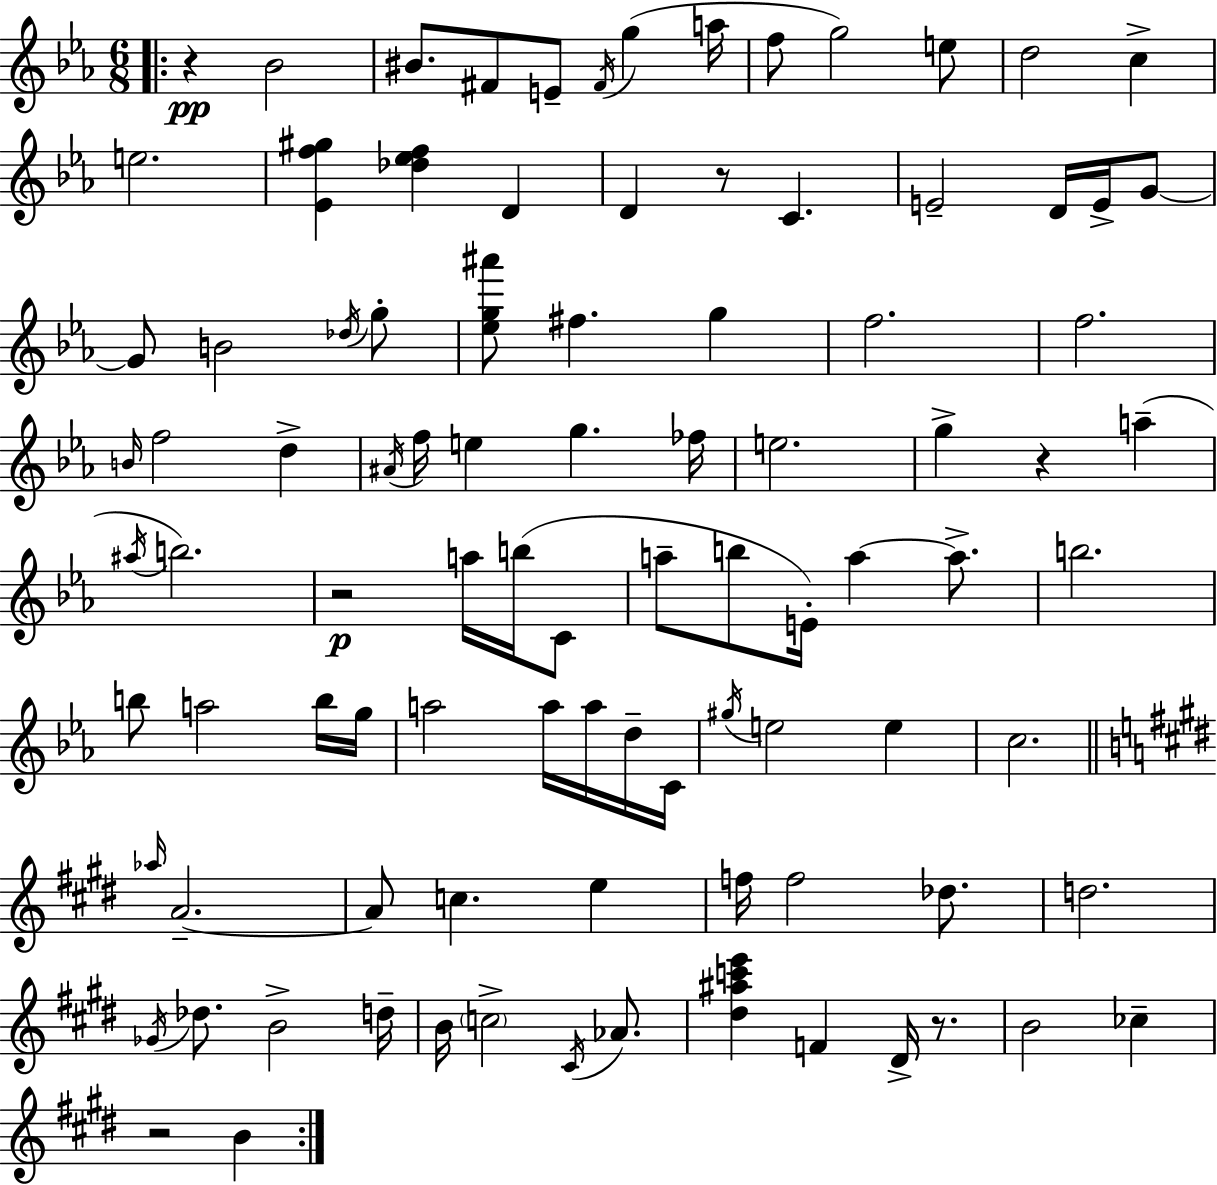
R/q Bb4/h B#4/e. F#4/e E4/e {F#4/s} G5/q A5/s F5/e G5/h E5/e D5/h C5/q E5/h. [Eb4,F5,G#5]/q [Db5,Eb5,F5]/q D4/q D4/q R/e C4/q. E4/h D4/s E4/s G4/e G4/e B4/h {Db5/s} G5/e [Eb5,G5,A#6]/e F#5/q. G5/q F5/h. F5/h. {B4/s} F5/h D5/q {A#4/s} F5/s E5/q G5/q. Fb5/s E5/h. G5/q R/q A5/q {A#5/s} B5/h. R/h A5/s B5/s C4/e A5/e B5/e E4/s A5/q A5/e. B5/h. B5/e A5/h B5/s G5/s A5/h A5/s A5/s D5/s C4/s {G#5/s} E5/h E5/q C5/h. {Ab5/s} A4/h. A4/e C5/q. E5/q F5/s F5/h Db5/e. D5/h. {Gb4/s} Db5/e. B4/h D5/s B4/s C5/h {C#4/s} Ab4/e. [D#5,A#5,C6,E6]/q F4/q D#4/s R/e. B4/h Cb5/q R/h B4/q